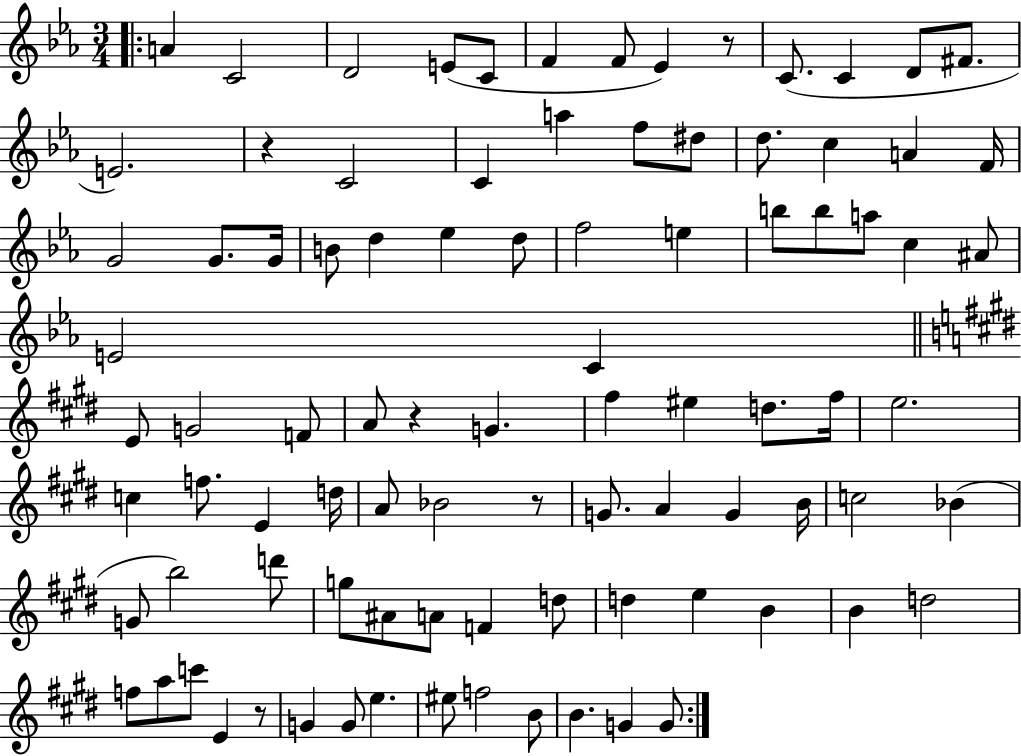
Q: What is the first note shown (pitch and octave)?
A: A4